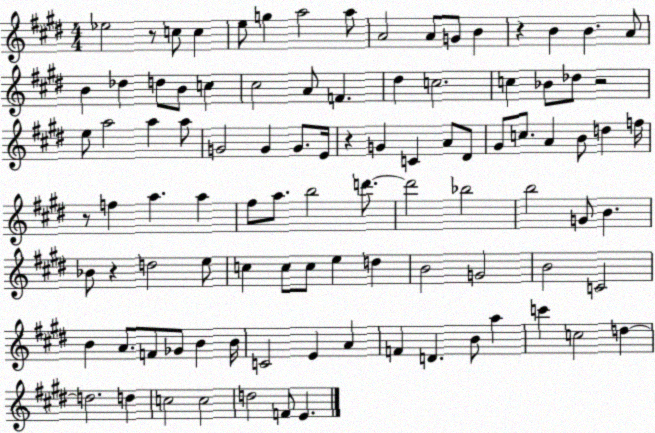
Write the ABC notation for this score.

X:1
T:
M:4/4
L:1/8
K:E
_e4 z =c =c2 | e =g2 a4 a | A4 A =G B2 | z2 B2 B3 A |
B2 _d2 =d B =c2 | c4 A =F3 | d2 =c6 | =c2 _B _d z4 |
e a4 a2 a | =G4 =G2 =G3/2 E/2 | z2 =G2 =C2 A D | G =c3/2 A2 B =d2 =f/2 |
z =f2 a3 a2 | f a3/2 b4 =d'3/2- | =d'4 _b4 | b4 =G B3 |
_B z2 =d4 e | =c2 =c =c e2 =d2 | B4 =G4 | B4 =C4 |
B2 A3/2 =F _G B2 B/2 | =C4 E2 A2 | =F2 =D3 B a2 | =c'2 =c4 =d2- |
=d6 =d2 | =c4 =c4 | =d4 =F E3 |]